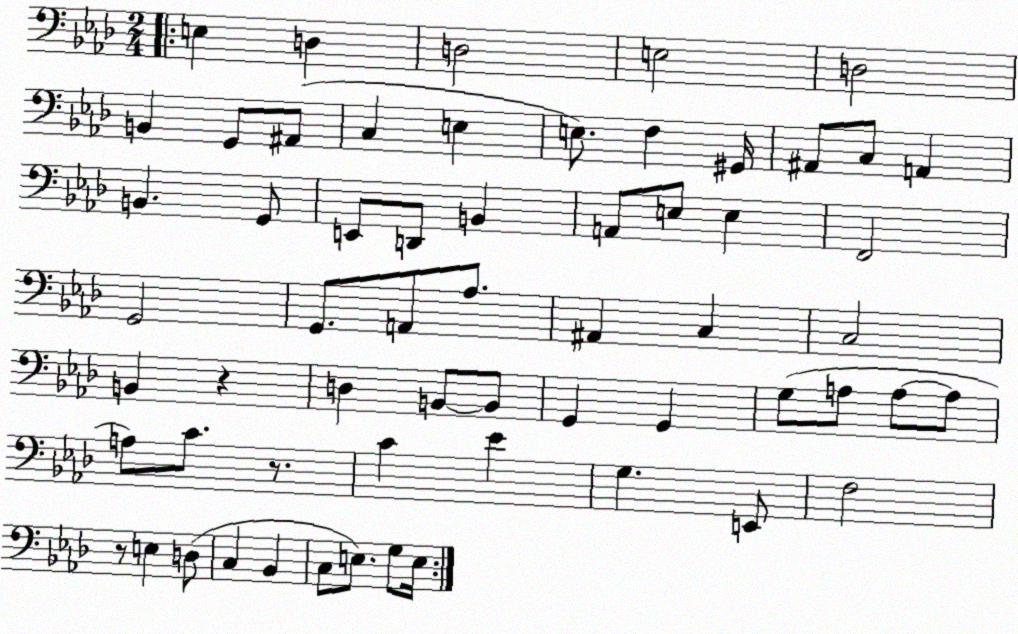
X:1
T:
M:2/4
L:1/8
K:Ab clef=bass
|: =E,2 =D,2 | =D,4 | =E,4 | =D,4 |
=B,,2 G,, (^A,, | C,2 =E,2 | =E,3/2) F,2 ^G,,/2 | ^A,, C, =A,,2 |
=B,,3 G,, | =E,, =D,, =B,,2 | =A,, =E, =E,2 | F,,4 |
G,,4 | G,,3/2 =A,, _A,3/2 | ^A,,2 C,2 | C,4 |
=B,,2 z2 | =D,2 =B,,- =B,, | G,,2 G,,2 | (G, =A, =A,- =A, |
=A,) C3/2 z3/2 | C2 E2 | G,3 =E,, | F,4 |
z =E,2 (=D, | C,2 B,,2 | C, =E,3/2) G, =E,/2 :|